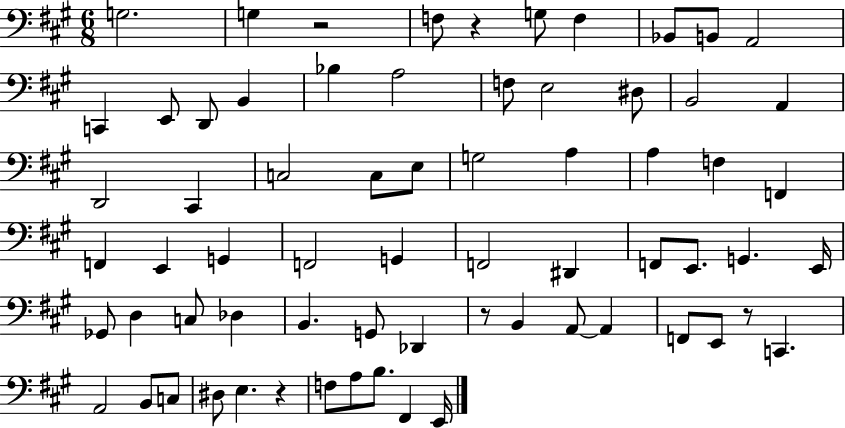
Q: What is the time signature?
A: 6/8